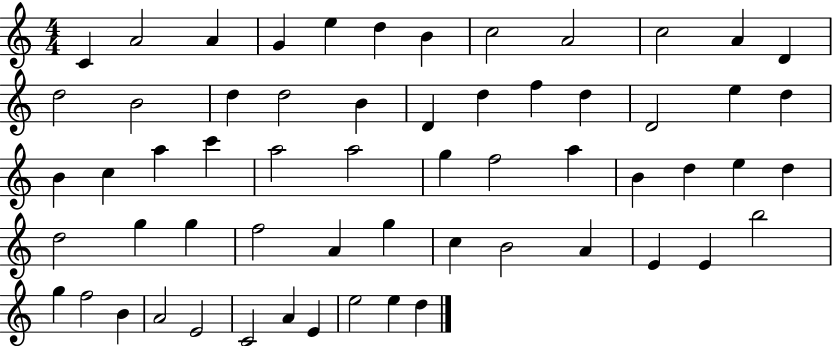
{
  \clef treble
  \numericTimeSignature
  \time 4/4
  \key c \major
  c'4 a'2 a'4 | g'4 e''4 d''4 b'4 | c''2 a'2 | c''2 a'4 d'4 | \break d''2 b'2 | d''4 d''2 b'4 | d'4 d''4 f''4 d''4 | d'2 e''4 d''4 | \break b'4 c''4 a''4 c'''4 | a''2 a''2 | g''4 f''2 a''4 | b'4 d''4 e''4 d''4 | \break d''2 g''4 g''4 | f''2 a'4 g''4 | c''4 b'2 a'4 | e'4 e'4 b''2 | \break g''4 f''2 b'4 | a'2 e'2 | c'2 a'4 e'4 | e''2 e''4 d''4 | \break \bar "|."
}